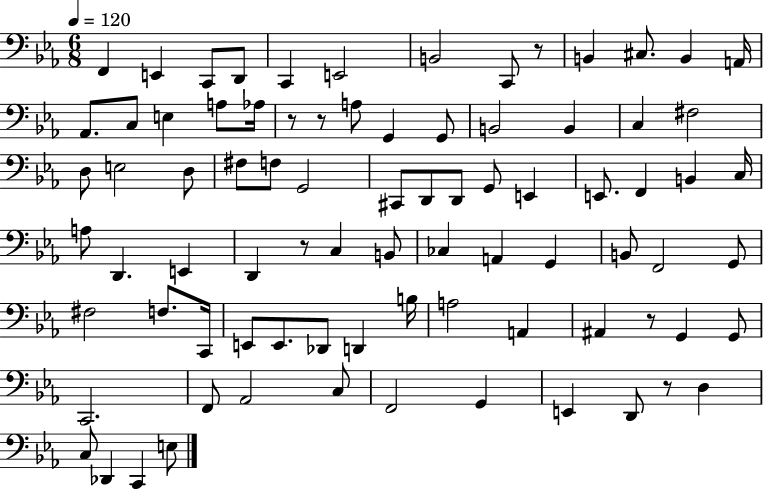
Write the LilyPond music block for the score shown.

{
  \clef bass
  \numericTimeSignature
  \time 6/8
  \key ees \major
  \tempo 4 = 120
  f,4 e,4 c,8 d,8 | c,4 e,2 | b,2 c,8 r8 | b,4 cis8. b,4 a,16 | \break aes,8. c8 e4 a8 aes16 | r8 r8 a8 g,4 g,8 | b,2 b,4 | c4 fis2 | \break d8 e2 d8 | fis8 f8 g,2 | cis,8 d,8 d,8 g,8 e,4 | e,8. f,4 b,4 c16 | \break a8 d,4. e,4 | d,4 r8 c4 b,8 | ces4 a,4 g,4 | b,8 f,2 g,8 | \break fis2 f8. c,16 | e,8 e,8. des,8 d,4 b16 | a2 a,4 | ais,4 r8 g,4 g,8 | \break c,2. | f,8 aes,2 c8 | f,2 g,4 | e,4 d,8 r8 d4 | \break c8 des,4 c,4 e8 | \bar "|."
}